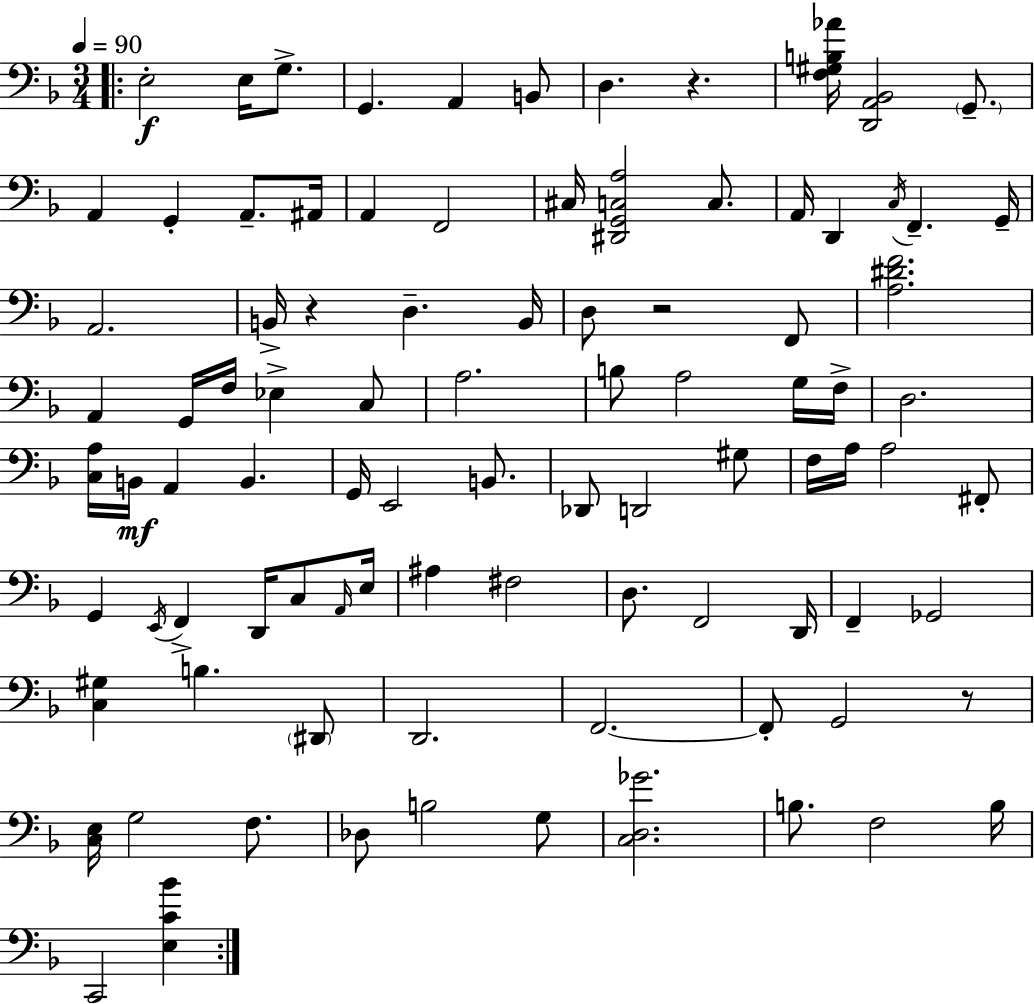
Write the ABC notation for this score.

X:1
T:
M:3/4
L:1/8
Q:1/4=90
K:F clef=bass
|: !f!.E,4 E,/2 !accent!G,3/2 | G,,3 A,,2 =B,, | D,3 z3 | [F,^G,=B,_A]/2 [D,,=A,,_B,,]4 !tenuto!=G,,3/2 |
A,,2 .G,,2 !tenuto!A,,3/2 ^A,,/2 | A,,2 F,,4 | ^C,/2 [^D,,G,,=C,A,]4 =C,3/2 | A,,/2 D,,2 {/C,/2} !tenuto!F,,3 !tenuto!G,,/2 |
A,,6 | !accent!=B,,/2 z2 !tenuto!D,3 =B,,/2 | D, z4 F,, | [A,^DF]6 |
A,,2 G,,/2 F,/2 !accent!_E,2 C, | A,6 | =B, A,4 G,/2 !accent!F,/2 | D,6 |
[C,A,]/2 !mf!=B,,/2 A,,2 =B,,3 | G,,/2 E,,4 =B,,3/2 | _D,, =D,,4 ^G, | F,/2 A,/2 A,4 .^F,, |
G,,2 {/E,,/2} !accent!F,,2 D,,/2 C, {A,,/2} E,/2 | ^A,2 ^F,4 | D,3/2 F,,4 D,,/2 | !tenuto!F,,2 _G,,4 |
[C,^G,]2 =B,3 ^D,, | D,,6 | F,,6- | .F,, G,,4 z |
[C,E,]/2 G,4 F,3/2 | _D, =B,4 G, | [C,D,_G]6 | =B,3/2 F,4 =B,/2 |
C,,4 [E,CB]2 :|